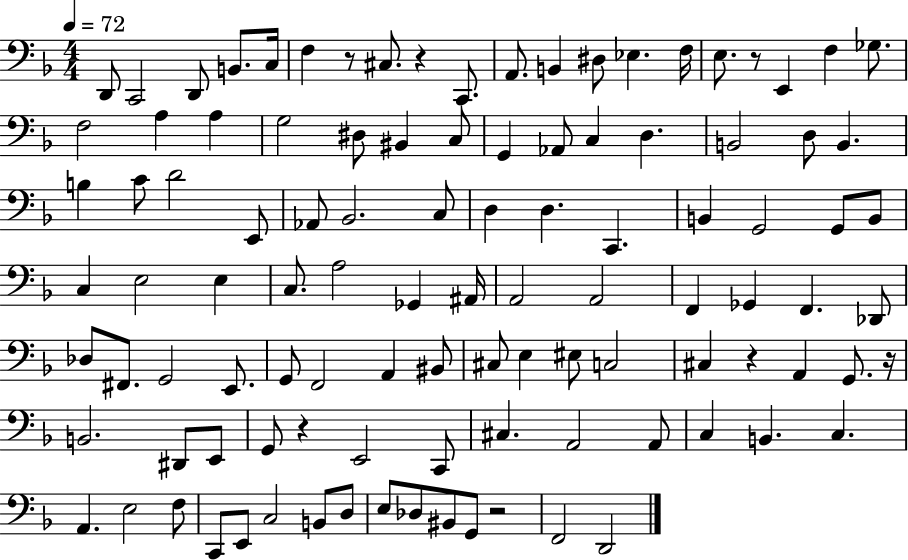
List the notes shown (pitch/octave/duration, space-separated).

D2/e C2/h D2/e B2/e. C3/s F3/q R/e C#3/e. R/q C2/e. A2/e. B2/q D#3/e Eb3/q. F3/s E3/e. R/e E2/q F3/q Gb3/e. F3/h A3/q A3/q G3/h D#3/e B#2/q C3/e G2/q Ab2/e C3/q D3/q. B2/h D3/e B2/q. B3/q C4/e D4/h E2/e Ab2/e Bb2/h. C3/e D3/q D3/q. C2/q. B2/q G2/h G2/e B2/e C3/q E3/h E3/q C3/e. A3/h Gb2/q A#2/s A2/h A2/h F2/q Gb2/q F2/q. Db2/e Db3/e F#2/e. G2/h E2/e. G2/e F2/h A2/q B#2/e C#3/e E3/q E#3/e C3/h C#3/q R/q A2/q G2/e. R/s B2/h. D#2/e E2/e G2/e R/q E2/h C2/e C#3/q. A2/h A2/e C3/q B2/q. C3/q. A2/q. E3/h F3/e C2/e E2/e C3/h B2/e D3/e E3/e Db3/e B#2/e G2/e R/h F2/h D2/h